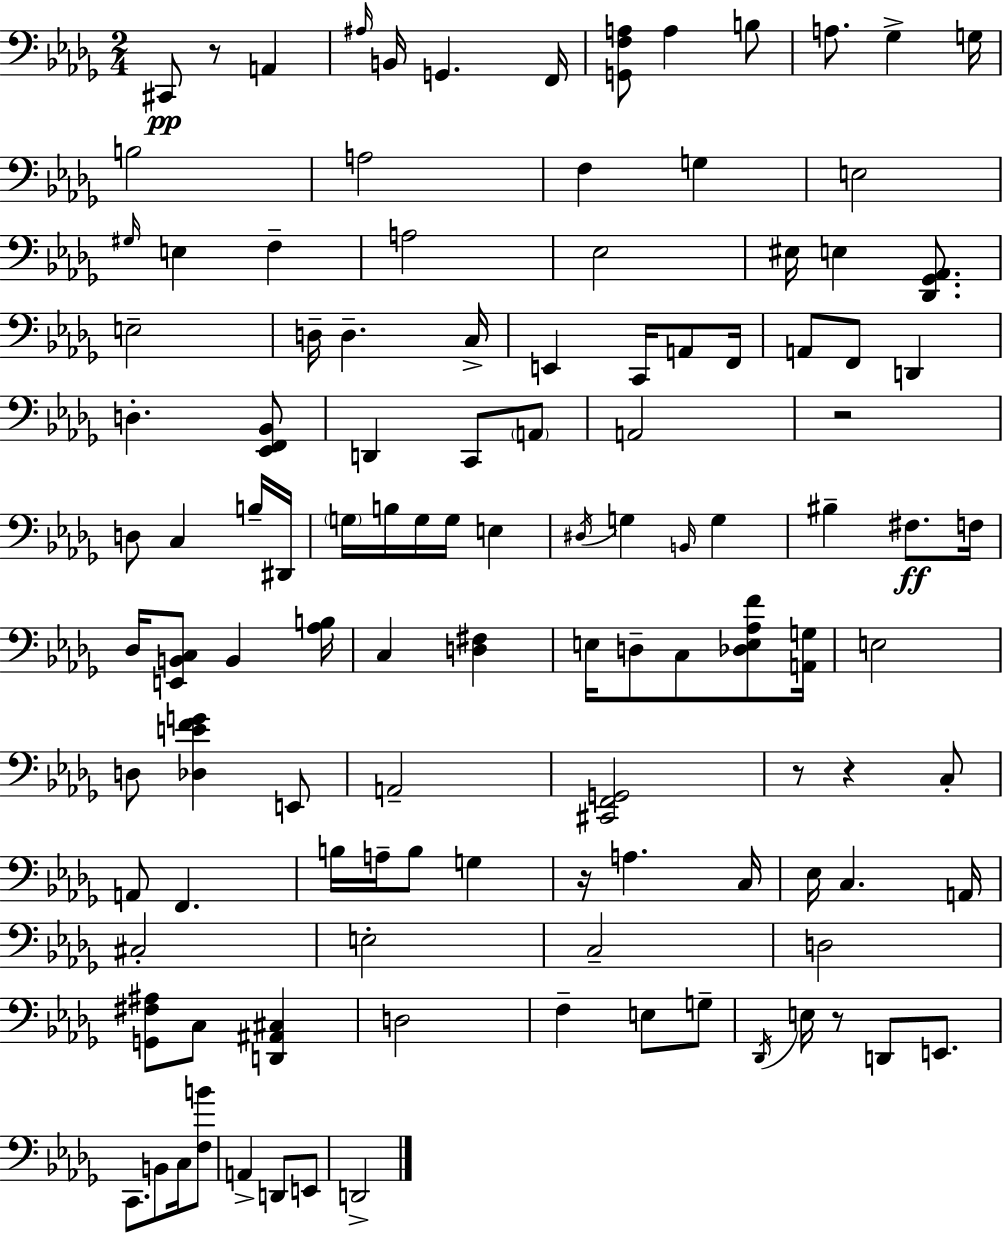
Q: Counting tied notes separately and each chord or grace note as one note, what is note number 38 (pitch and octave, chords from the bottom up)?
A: [Eb2,F2,Bb2]